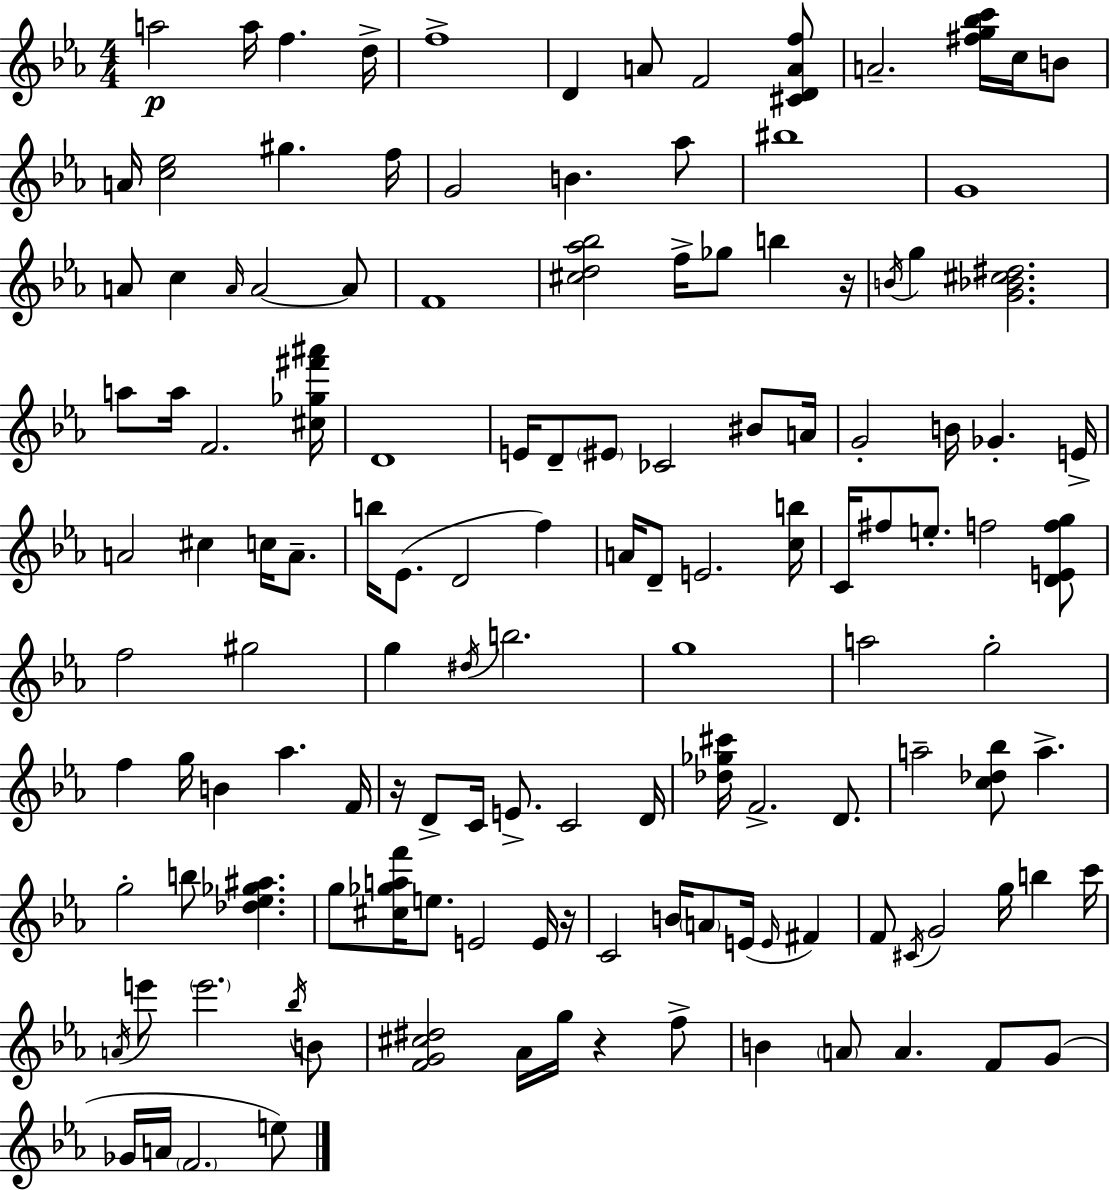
A5/h A5/s F5/q. D5/s F5/w D4/q A4/e F4/h [C#4,D4,A4,F5]/e A4/h. [F#5,G5,Bb5,C6]/s C5/s B4/e A4/s [C5,Eb5]/h G#5/q. F5/s G4/h B4/q. Ab5/e B#5/w G4/w A4/e C5/q {A4/s} A4/h A4/e F4/w [C#5,D5,Ab5,Bb5]/h F5/s Gb5/e B5/q R/s {B4/s} G5/q [G4,Bb4,C#5,D#5]/h. A5/e A5/s F4/h. [C#5,Gb5,F#6,A#6]/s D4/w E4/s D4/e E#4/e Cb4/h B#4/e A4/s G4/h B4/s Gb4/q. E4/s A4/h C#5/q C5/s A4/e. B5/s Eb4/e. D4/h F5/q A4/s D4/e E4/h. [C5,B5]/s C4/s F#5/e E5/e. F5/h [D4,E4,F5,G5]/e F5/h G#5/h G5/q {D#5/s} B5/h. G5/w A5/h G5/h F5/q G5/s B4/q Ab5/q. F4/s R/s D4/e C4/s E4/e. C4/h D4/s [Db5,Gb5,C#6]/s F4/h. D4/e. A5/h [C5,Db5,Bb5]/e A5/q. G5/h B5/e [Db5,Eb5,Gb5,A#5]/q. G5/e [C#5,Gb5,A5,F6]/s E5/e. E4/h E4/s R/s C4/h B4/s A4/e E4/s {E4/s} F#4/q F4/e {C#4/s} G4/h G5/s B5/q C6/s {A4/s} E6/e E6/h. {Bb5/s} B4/e [F4,G4,C#5,D#5]/h Ab4/s G5/s R/q F5/e B4/q A4/e A4/q. F4/e G4/e Gb4/s A4/s F4/h. E5/e